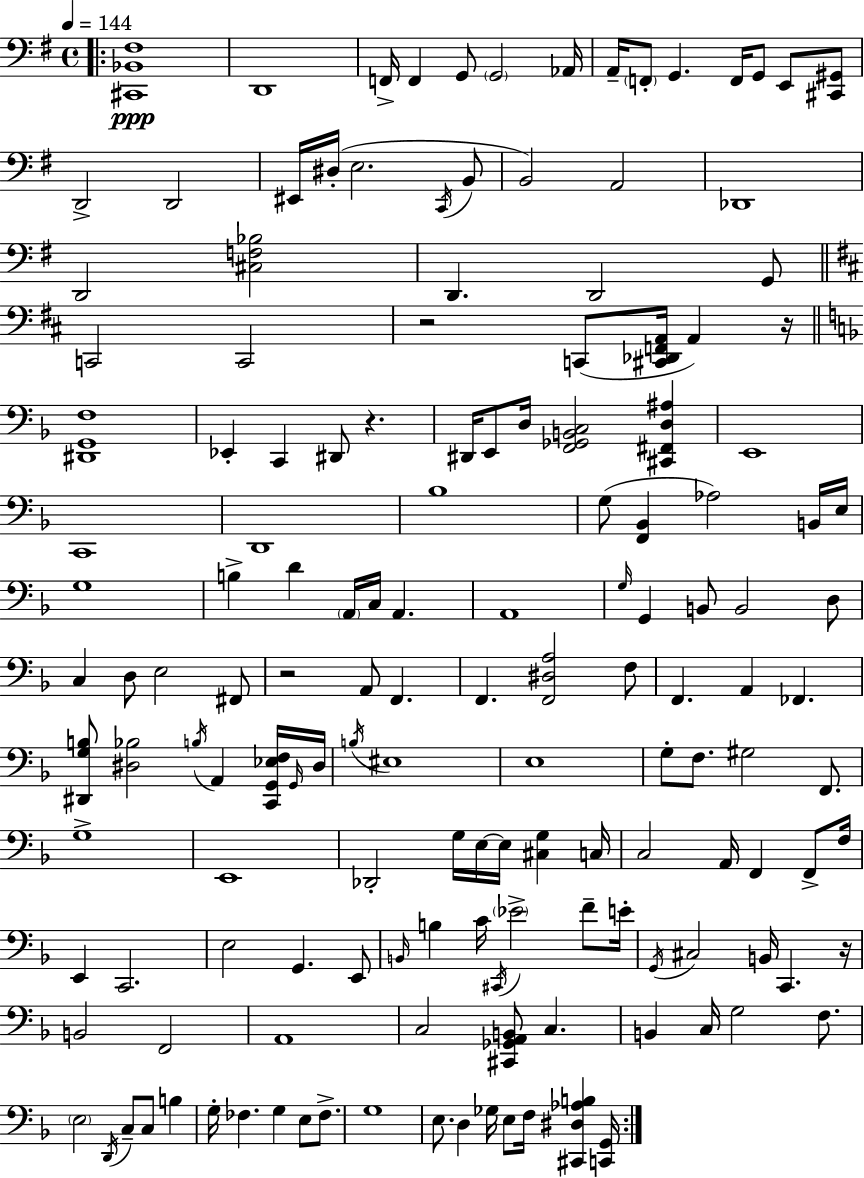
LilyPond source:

{
  \clef bass
  \time 4/4
  \defaultTimeSignature
  \key e \minor
  \tempo 4 = 144
  \repeat volta 2 { \bar ".|:" <cis, bes, fis>1\ppp | d,1 | f,16-> f,4 g,8 \parenthesize g,2 aes,16 | a,16-- \parenthesize f,8-. g,4. f,16 g,8 e,8 <cis, gis,>8 | \break d,2-> d,2 | eis,16 dis16-.( e2. \acciaccatura { c,16 } b,8 | b,2) a,2 | des,1 | \break d,2 <cis f bes>2 | d,4. d,2 g,8 | \bar "||" \break \key d \major c,2 c,2 | r2 c,8( <cis, des, f, a,>16 a,4) r16 | \bar "||" \break \key f \major <dis, g, f>1 | ees,4-. c,4 dis,8 r4. | dis,16 e,8 d16 <f, ges, b, c>2 <cis, fis, d ais>4 | e,1 | \break c,1 | d,1 | bes1 | g8( <f, bes,>4 aes2) b,16 e16 | \break g1 | b4-> d'4 \parenthesize a,16 c16 a,4. | a,1 | \grace { g16 } g,4 b,8 b,2 d8 | \break c4 d8 e2 fis,8 | r2 a,8 f,4. | f,4. <f, dis a>2 f8 | f,4. a,4 fes,4. | \break <dis, g b>8 <dis bes>2 \acciaccatura { b16 } a,4 <c, g, ees f>16 \grace { g,16 } dis16 | \acciaccatura { b16 } eis1 | e1 | g8-. f8. gis2 f,8. | \break g1-> | e,1 | des,2-. g16 e16~ e16 <cis g>4 c16 | c2 a,16 f,4 f,8-> f16 | \break e,4 c,2. | e2 g,4. e,8 | \grace { b,16 } b4 c'16 \acciaccatura { cis,16 } \parenthesize ees'2-> f'8-- e'16-. | \acciaccatura { g,16 } cis2 b,16 c,4. r16 | \break b,2 f,2 | a,1 | c2 <cis, ges, a, b,>8 c4. | b,4 c16 g2 f8. | \break \parenthesize e2 \acciaccatura { d,16 } c8-- c8 b4 | g16-. fes4. g4 e8 fes8.-> | g1 | e8. d4 ges16 e8 f16 <cis, dis aes b>4 <c, g,>16 | \break }
}